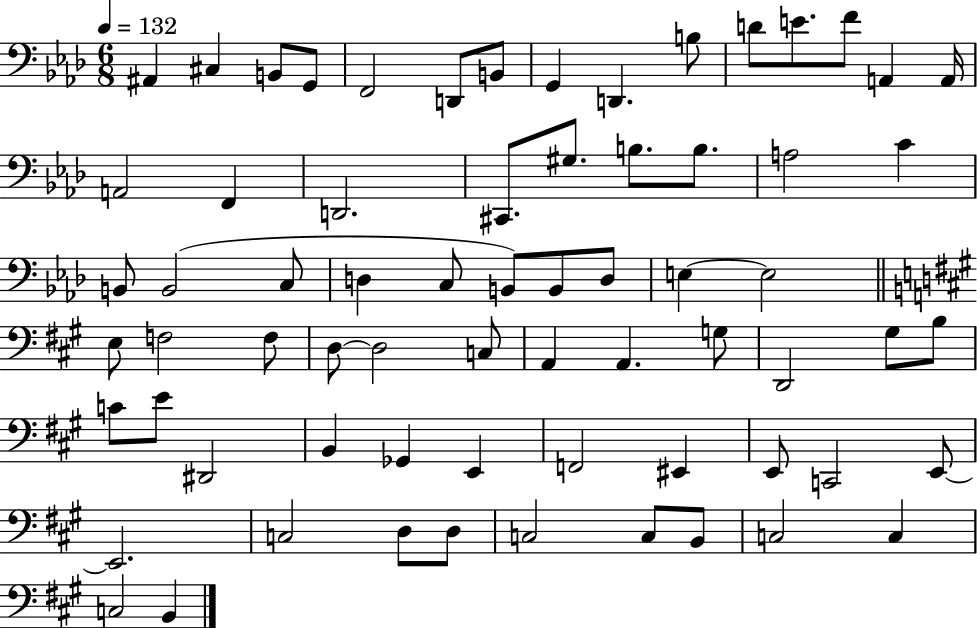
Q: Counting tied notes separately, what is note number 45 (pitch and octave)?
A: G#3